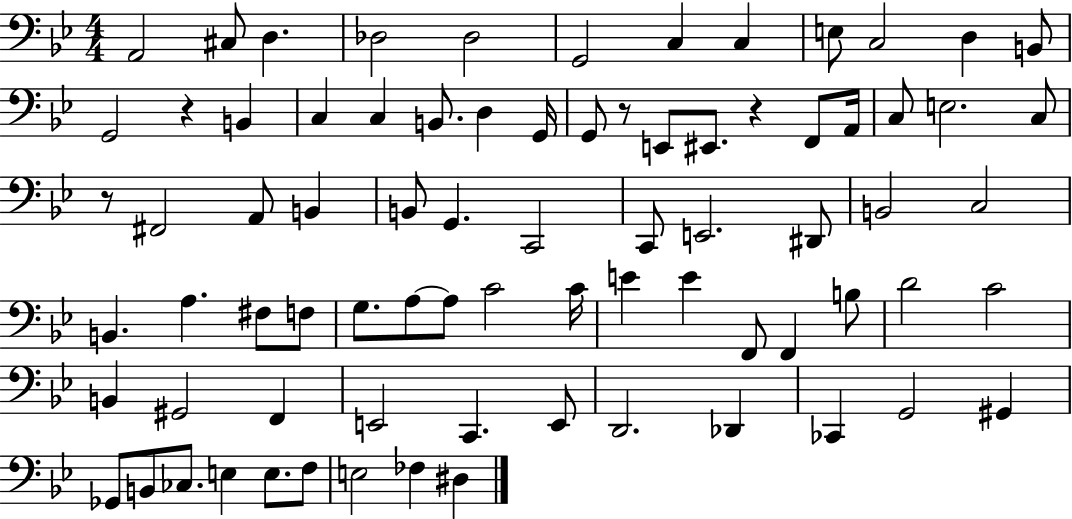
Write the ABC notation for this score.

X:1
T:
M:4/4
L:1/8
K:Bb clef=bass
A,,4 ^C, D,3 | _D,4 _D,4 | G,,4 C,2 C,2 | =E, C,4 D,2 =B,, |
G,,4 z2 =B,,2 | C,2 C,2 =B,,3/2 D,2 G,,/2 | G,, z =E,, ^E,,3/2 z2 F,, A,,/2 | C, =E,6 C, |
z ^F,,4 A,, =B,,2 | =B,, G,,3 C,,4 | C,, =E,,6 ^D,, | =B,,4 C,4 |
=B,,3 A,3 ^F, =F, | G,3/2 A,- A, C4 C/2 | =E2 =E2 F,, F,,2 =B, | D4 C4 |
=B,,2 ^G,,4 F,,2 | =E,,4 C,,3 =E,, | D,,6 _D,,2 | _C,,2 G,,4 ^G,,2 |
_G,, =B,, _C,3/2 =E,2 =E,3/2 F, | =E,4 _F,2 ^D,2 |]